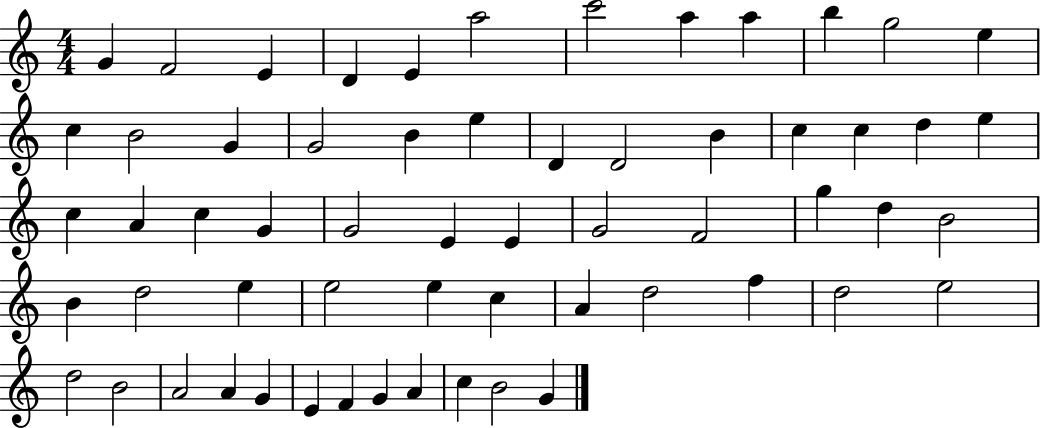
{
  \clef treble
  \numericTimeSignature
  \time 4/4
  \key c \major
  g'4 f'2 e'4 | d'4 e'4 a''2 | c'''2 a''4 a''4 | b''4 g''2 e''4 | \break c''4 b'2 g'4 | g'2 b'4 e''4 | d'4 d'2 b'4 | c''4 c''4 d''4 e''4 | \break c''4 a'4 c''4 g'4 | g'2 e'4 e'4 | g'2 f'2 | g''4 d''4 b'2 | \break b'4 d''2 e''4 | e''2 e''4 c''4 | a'4 d''2 f''4 | d''2 e''2 | \break d''2 b'2 | a'2 a'4 g'4 | e'4 f'4 g'4 a'4 | c''4 b'2 g'4 | \break \bar "|."
}